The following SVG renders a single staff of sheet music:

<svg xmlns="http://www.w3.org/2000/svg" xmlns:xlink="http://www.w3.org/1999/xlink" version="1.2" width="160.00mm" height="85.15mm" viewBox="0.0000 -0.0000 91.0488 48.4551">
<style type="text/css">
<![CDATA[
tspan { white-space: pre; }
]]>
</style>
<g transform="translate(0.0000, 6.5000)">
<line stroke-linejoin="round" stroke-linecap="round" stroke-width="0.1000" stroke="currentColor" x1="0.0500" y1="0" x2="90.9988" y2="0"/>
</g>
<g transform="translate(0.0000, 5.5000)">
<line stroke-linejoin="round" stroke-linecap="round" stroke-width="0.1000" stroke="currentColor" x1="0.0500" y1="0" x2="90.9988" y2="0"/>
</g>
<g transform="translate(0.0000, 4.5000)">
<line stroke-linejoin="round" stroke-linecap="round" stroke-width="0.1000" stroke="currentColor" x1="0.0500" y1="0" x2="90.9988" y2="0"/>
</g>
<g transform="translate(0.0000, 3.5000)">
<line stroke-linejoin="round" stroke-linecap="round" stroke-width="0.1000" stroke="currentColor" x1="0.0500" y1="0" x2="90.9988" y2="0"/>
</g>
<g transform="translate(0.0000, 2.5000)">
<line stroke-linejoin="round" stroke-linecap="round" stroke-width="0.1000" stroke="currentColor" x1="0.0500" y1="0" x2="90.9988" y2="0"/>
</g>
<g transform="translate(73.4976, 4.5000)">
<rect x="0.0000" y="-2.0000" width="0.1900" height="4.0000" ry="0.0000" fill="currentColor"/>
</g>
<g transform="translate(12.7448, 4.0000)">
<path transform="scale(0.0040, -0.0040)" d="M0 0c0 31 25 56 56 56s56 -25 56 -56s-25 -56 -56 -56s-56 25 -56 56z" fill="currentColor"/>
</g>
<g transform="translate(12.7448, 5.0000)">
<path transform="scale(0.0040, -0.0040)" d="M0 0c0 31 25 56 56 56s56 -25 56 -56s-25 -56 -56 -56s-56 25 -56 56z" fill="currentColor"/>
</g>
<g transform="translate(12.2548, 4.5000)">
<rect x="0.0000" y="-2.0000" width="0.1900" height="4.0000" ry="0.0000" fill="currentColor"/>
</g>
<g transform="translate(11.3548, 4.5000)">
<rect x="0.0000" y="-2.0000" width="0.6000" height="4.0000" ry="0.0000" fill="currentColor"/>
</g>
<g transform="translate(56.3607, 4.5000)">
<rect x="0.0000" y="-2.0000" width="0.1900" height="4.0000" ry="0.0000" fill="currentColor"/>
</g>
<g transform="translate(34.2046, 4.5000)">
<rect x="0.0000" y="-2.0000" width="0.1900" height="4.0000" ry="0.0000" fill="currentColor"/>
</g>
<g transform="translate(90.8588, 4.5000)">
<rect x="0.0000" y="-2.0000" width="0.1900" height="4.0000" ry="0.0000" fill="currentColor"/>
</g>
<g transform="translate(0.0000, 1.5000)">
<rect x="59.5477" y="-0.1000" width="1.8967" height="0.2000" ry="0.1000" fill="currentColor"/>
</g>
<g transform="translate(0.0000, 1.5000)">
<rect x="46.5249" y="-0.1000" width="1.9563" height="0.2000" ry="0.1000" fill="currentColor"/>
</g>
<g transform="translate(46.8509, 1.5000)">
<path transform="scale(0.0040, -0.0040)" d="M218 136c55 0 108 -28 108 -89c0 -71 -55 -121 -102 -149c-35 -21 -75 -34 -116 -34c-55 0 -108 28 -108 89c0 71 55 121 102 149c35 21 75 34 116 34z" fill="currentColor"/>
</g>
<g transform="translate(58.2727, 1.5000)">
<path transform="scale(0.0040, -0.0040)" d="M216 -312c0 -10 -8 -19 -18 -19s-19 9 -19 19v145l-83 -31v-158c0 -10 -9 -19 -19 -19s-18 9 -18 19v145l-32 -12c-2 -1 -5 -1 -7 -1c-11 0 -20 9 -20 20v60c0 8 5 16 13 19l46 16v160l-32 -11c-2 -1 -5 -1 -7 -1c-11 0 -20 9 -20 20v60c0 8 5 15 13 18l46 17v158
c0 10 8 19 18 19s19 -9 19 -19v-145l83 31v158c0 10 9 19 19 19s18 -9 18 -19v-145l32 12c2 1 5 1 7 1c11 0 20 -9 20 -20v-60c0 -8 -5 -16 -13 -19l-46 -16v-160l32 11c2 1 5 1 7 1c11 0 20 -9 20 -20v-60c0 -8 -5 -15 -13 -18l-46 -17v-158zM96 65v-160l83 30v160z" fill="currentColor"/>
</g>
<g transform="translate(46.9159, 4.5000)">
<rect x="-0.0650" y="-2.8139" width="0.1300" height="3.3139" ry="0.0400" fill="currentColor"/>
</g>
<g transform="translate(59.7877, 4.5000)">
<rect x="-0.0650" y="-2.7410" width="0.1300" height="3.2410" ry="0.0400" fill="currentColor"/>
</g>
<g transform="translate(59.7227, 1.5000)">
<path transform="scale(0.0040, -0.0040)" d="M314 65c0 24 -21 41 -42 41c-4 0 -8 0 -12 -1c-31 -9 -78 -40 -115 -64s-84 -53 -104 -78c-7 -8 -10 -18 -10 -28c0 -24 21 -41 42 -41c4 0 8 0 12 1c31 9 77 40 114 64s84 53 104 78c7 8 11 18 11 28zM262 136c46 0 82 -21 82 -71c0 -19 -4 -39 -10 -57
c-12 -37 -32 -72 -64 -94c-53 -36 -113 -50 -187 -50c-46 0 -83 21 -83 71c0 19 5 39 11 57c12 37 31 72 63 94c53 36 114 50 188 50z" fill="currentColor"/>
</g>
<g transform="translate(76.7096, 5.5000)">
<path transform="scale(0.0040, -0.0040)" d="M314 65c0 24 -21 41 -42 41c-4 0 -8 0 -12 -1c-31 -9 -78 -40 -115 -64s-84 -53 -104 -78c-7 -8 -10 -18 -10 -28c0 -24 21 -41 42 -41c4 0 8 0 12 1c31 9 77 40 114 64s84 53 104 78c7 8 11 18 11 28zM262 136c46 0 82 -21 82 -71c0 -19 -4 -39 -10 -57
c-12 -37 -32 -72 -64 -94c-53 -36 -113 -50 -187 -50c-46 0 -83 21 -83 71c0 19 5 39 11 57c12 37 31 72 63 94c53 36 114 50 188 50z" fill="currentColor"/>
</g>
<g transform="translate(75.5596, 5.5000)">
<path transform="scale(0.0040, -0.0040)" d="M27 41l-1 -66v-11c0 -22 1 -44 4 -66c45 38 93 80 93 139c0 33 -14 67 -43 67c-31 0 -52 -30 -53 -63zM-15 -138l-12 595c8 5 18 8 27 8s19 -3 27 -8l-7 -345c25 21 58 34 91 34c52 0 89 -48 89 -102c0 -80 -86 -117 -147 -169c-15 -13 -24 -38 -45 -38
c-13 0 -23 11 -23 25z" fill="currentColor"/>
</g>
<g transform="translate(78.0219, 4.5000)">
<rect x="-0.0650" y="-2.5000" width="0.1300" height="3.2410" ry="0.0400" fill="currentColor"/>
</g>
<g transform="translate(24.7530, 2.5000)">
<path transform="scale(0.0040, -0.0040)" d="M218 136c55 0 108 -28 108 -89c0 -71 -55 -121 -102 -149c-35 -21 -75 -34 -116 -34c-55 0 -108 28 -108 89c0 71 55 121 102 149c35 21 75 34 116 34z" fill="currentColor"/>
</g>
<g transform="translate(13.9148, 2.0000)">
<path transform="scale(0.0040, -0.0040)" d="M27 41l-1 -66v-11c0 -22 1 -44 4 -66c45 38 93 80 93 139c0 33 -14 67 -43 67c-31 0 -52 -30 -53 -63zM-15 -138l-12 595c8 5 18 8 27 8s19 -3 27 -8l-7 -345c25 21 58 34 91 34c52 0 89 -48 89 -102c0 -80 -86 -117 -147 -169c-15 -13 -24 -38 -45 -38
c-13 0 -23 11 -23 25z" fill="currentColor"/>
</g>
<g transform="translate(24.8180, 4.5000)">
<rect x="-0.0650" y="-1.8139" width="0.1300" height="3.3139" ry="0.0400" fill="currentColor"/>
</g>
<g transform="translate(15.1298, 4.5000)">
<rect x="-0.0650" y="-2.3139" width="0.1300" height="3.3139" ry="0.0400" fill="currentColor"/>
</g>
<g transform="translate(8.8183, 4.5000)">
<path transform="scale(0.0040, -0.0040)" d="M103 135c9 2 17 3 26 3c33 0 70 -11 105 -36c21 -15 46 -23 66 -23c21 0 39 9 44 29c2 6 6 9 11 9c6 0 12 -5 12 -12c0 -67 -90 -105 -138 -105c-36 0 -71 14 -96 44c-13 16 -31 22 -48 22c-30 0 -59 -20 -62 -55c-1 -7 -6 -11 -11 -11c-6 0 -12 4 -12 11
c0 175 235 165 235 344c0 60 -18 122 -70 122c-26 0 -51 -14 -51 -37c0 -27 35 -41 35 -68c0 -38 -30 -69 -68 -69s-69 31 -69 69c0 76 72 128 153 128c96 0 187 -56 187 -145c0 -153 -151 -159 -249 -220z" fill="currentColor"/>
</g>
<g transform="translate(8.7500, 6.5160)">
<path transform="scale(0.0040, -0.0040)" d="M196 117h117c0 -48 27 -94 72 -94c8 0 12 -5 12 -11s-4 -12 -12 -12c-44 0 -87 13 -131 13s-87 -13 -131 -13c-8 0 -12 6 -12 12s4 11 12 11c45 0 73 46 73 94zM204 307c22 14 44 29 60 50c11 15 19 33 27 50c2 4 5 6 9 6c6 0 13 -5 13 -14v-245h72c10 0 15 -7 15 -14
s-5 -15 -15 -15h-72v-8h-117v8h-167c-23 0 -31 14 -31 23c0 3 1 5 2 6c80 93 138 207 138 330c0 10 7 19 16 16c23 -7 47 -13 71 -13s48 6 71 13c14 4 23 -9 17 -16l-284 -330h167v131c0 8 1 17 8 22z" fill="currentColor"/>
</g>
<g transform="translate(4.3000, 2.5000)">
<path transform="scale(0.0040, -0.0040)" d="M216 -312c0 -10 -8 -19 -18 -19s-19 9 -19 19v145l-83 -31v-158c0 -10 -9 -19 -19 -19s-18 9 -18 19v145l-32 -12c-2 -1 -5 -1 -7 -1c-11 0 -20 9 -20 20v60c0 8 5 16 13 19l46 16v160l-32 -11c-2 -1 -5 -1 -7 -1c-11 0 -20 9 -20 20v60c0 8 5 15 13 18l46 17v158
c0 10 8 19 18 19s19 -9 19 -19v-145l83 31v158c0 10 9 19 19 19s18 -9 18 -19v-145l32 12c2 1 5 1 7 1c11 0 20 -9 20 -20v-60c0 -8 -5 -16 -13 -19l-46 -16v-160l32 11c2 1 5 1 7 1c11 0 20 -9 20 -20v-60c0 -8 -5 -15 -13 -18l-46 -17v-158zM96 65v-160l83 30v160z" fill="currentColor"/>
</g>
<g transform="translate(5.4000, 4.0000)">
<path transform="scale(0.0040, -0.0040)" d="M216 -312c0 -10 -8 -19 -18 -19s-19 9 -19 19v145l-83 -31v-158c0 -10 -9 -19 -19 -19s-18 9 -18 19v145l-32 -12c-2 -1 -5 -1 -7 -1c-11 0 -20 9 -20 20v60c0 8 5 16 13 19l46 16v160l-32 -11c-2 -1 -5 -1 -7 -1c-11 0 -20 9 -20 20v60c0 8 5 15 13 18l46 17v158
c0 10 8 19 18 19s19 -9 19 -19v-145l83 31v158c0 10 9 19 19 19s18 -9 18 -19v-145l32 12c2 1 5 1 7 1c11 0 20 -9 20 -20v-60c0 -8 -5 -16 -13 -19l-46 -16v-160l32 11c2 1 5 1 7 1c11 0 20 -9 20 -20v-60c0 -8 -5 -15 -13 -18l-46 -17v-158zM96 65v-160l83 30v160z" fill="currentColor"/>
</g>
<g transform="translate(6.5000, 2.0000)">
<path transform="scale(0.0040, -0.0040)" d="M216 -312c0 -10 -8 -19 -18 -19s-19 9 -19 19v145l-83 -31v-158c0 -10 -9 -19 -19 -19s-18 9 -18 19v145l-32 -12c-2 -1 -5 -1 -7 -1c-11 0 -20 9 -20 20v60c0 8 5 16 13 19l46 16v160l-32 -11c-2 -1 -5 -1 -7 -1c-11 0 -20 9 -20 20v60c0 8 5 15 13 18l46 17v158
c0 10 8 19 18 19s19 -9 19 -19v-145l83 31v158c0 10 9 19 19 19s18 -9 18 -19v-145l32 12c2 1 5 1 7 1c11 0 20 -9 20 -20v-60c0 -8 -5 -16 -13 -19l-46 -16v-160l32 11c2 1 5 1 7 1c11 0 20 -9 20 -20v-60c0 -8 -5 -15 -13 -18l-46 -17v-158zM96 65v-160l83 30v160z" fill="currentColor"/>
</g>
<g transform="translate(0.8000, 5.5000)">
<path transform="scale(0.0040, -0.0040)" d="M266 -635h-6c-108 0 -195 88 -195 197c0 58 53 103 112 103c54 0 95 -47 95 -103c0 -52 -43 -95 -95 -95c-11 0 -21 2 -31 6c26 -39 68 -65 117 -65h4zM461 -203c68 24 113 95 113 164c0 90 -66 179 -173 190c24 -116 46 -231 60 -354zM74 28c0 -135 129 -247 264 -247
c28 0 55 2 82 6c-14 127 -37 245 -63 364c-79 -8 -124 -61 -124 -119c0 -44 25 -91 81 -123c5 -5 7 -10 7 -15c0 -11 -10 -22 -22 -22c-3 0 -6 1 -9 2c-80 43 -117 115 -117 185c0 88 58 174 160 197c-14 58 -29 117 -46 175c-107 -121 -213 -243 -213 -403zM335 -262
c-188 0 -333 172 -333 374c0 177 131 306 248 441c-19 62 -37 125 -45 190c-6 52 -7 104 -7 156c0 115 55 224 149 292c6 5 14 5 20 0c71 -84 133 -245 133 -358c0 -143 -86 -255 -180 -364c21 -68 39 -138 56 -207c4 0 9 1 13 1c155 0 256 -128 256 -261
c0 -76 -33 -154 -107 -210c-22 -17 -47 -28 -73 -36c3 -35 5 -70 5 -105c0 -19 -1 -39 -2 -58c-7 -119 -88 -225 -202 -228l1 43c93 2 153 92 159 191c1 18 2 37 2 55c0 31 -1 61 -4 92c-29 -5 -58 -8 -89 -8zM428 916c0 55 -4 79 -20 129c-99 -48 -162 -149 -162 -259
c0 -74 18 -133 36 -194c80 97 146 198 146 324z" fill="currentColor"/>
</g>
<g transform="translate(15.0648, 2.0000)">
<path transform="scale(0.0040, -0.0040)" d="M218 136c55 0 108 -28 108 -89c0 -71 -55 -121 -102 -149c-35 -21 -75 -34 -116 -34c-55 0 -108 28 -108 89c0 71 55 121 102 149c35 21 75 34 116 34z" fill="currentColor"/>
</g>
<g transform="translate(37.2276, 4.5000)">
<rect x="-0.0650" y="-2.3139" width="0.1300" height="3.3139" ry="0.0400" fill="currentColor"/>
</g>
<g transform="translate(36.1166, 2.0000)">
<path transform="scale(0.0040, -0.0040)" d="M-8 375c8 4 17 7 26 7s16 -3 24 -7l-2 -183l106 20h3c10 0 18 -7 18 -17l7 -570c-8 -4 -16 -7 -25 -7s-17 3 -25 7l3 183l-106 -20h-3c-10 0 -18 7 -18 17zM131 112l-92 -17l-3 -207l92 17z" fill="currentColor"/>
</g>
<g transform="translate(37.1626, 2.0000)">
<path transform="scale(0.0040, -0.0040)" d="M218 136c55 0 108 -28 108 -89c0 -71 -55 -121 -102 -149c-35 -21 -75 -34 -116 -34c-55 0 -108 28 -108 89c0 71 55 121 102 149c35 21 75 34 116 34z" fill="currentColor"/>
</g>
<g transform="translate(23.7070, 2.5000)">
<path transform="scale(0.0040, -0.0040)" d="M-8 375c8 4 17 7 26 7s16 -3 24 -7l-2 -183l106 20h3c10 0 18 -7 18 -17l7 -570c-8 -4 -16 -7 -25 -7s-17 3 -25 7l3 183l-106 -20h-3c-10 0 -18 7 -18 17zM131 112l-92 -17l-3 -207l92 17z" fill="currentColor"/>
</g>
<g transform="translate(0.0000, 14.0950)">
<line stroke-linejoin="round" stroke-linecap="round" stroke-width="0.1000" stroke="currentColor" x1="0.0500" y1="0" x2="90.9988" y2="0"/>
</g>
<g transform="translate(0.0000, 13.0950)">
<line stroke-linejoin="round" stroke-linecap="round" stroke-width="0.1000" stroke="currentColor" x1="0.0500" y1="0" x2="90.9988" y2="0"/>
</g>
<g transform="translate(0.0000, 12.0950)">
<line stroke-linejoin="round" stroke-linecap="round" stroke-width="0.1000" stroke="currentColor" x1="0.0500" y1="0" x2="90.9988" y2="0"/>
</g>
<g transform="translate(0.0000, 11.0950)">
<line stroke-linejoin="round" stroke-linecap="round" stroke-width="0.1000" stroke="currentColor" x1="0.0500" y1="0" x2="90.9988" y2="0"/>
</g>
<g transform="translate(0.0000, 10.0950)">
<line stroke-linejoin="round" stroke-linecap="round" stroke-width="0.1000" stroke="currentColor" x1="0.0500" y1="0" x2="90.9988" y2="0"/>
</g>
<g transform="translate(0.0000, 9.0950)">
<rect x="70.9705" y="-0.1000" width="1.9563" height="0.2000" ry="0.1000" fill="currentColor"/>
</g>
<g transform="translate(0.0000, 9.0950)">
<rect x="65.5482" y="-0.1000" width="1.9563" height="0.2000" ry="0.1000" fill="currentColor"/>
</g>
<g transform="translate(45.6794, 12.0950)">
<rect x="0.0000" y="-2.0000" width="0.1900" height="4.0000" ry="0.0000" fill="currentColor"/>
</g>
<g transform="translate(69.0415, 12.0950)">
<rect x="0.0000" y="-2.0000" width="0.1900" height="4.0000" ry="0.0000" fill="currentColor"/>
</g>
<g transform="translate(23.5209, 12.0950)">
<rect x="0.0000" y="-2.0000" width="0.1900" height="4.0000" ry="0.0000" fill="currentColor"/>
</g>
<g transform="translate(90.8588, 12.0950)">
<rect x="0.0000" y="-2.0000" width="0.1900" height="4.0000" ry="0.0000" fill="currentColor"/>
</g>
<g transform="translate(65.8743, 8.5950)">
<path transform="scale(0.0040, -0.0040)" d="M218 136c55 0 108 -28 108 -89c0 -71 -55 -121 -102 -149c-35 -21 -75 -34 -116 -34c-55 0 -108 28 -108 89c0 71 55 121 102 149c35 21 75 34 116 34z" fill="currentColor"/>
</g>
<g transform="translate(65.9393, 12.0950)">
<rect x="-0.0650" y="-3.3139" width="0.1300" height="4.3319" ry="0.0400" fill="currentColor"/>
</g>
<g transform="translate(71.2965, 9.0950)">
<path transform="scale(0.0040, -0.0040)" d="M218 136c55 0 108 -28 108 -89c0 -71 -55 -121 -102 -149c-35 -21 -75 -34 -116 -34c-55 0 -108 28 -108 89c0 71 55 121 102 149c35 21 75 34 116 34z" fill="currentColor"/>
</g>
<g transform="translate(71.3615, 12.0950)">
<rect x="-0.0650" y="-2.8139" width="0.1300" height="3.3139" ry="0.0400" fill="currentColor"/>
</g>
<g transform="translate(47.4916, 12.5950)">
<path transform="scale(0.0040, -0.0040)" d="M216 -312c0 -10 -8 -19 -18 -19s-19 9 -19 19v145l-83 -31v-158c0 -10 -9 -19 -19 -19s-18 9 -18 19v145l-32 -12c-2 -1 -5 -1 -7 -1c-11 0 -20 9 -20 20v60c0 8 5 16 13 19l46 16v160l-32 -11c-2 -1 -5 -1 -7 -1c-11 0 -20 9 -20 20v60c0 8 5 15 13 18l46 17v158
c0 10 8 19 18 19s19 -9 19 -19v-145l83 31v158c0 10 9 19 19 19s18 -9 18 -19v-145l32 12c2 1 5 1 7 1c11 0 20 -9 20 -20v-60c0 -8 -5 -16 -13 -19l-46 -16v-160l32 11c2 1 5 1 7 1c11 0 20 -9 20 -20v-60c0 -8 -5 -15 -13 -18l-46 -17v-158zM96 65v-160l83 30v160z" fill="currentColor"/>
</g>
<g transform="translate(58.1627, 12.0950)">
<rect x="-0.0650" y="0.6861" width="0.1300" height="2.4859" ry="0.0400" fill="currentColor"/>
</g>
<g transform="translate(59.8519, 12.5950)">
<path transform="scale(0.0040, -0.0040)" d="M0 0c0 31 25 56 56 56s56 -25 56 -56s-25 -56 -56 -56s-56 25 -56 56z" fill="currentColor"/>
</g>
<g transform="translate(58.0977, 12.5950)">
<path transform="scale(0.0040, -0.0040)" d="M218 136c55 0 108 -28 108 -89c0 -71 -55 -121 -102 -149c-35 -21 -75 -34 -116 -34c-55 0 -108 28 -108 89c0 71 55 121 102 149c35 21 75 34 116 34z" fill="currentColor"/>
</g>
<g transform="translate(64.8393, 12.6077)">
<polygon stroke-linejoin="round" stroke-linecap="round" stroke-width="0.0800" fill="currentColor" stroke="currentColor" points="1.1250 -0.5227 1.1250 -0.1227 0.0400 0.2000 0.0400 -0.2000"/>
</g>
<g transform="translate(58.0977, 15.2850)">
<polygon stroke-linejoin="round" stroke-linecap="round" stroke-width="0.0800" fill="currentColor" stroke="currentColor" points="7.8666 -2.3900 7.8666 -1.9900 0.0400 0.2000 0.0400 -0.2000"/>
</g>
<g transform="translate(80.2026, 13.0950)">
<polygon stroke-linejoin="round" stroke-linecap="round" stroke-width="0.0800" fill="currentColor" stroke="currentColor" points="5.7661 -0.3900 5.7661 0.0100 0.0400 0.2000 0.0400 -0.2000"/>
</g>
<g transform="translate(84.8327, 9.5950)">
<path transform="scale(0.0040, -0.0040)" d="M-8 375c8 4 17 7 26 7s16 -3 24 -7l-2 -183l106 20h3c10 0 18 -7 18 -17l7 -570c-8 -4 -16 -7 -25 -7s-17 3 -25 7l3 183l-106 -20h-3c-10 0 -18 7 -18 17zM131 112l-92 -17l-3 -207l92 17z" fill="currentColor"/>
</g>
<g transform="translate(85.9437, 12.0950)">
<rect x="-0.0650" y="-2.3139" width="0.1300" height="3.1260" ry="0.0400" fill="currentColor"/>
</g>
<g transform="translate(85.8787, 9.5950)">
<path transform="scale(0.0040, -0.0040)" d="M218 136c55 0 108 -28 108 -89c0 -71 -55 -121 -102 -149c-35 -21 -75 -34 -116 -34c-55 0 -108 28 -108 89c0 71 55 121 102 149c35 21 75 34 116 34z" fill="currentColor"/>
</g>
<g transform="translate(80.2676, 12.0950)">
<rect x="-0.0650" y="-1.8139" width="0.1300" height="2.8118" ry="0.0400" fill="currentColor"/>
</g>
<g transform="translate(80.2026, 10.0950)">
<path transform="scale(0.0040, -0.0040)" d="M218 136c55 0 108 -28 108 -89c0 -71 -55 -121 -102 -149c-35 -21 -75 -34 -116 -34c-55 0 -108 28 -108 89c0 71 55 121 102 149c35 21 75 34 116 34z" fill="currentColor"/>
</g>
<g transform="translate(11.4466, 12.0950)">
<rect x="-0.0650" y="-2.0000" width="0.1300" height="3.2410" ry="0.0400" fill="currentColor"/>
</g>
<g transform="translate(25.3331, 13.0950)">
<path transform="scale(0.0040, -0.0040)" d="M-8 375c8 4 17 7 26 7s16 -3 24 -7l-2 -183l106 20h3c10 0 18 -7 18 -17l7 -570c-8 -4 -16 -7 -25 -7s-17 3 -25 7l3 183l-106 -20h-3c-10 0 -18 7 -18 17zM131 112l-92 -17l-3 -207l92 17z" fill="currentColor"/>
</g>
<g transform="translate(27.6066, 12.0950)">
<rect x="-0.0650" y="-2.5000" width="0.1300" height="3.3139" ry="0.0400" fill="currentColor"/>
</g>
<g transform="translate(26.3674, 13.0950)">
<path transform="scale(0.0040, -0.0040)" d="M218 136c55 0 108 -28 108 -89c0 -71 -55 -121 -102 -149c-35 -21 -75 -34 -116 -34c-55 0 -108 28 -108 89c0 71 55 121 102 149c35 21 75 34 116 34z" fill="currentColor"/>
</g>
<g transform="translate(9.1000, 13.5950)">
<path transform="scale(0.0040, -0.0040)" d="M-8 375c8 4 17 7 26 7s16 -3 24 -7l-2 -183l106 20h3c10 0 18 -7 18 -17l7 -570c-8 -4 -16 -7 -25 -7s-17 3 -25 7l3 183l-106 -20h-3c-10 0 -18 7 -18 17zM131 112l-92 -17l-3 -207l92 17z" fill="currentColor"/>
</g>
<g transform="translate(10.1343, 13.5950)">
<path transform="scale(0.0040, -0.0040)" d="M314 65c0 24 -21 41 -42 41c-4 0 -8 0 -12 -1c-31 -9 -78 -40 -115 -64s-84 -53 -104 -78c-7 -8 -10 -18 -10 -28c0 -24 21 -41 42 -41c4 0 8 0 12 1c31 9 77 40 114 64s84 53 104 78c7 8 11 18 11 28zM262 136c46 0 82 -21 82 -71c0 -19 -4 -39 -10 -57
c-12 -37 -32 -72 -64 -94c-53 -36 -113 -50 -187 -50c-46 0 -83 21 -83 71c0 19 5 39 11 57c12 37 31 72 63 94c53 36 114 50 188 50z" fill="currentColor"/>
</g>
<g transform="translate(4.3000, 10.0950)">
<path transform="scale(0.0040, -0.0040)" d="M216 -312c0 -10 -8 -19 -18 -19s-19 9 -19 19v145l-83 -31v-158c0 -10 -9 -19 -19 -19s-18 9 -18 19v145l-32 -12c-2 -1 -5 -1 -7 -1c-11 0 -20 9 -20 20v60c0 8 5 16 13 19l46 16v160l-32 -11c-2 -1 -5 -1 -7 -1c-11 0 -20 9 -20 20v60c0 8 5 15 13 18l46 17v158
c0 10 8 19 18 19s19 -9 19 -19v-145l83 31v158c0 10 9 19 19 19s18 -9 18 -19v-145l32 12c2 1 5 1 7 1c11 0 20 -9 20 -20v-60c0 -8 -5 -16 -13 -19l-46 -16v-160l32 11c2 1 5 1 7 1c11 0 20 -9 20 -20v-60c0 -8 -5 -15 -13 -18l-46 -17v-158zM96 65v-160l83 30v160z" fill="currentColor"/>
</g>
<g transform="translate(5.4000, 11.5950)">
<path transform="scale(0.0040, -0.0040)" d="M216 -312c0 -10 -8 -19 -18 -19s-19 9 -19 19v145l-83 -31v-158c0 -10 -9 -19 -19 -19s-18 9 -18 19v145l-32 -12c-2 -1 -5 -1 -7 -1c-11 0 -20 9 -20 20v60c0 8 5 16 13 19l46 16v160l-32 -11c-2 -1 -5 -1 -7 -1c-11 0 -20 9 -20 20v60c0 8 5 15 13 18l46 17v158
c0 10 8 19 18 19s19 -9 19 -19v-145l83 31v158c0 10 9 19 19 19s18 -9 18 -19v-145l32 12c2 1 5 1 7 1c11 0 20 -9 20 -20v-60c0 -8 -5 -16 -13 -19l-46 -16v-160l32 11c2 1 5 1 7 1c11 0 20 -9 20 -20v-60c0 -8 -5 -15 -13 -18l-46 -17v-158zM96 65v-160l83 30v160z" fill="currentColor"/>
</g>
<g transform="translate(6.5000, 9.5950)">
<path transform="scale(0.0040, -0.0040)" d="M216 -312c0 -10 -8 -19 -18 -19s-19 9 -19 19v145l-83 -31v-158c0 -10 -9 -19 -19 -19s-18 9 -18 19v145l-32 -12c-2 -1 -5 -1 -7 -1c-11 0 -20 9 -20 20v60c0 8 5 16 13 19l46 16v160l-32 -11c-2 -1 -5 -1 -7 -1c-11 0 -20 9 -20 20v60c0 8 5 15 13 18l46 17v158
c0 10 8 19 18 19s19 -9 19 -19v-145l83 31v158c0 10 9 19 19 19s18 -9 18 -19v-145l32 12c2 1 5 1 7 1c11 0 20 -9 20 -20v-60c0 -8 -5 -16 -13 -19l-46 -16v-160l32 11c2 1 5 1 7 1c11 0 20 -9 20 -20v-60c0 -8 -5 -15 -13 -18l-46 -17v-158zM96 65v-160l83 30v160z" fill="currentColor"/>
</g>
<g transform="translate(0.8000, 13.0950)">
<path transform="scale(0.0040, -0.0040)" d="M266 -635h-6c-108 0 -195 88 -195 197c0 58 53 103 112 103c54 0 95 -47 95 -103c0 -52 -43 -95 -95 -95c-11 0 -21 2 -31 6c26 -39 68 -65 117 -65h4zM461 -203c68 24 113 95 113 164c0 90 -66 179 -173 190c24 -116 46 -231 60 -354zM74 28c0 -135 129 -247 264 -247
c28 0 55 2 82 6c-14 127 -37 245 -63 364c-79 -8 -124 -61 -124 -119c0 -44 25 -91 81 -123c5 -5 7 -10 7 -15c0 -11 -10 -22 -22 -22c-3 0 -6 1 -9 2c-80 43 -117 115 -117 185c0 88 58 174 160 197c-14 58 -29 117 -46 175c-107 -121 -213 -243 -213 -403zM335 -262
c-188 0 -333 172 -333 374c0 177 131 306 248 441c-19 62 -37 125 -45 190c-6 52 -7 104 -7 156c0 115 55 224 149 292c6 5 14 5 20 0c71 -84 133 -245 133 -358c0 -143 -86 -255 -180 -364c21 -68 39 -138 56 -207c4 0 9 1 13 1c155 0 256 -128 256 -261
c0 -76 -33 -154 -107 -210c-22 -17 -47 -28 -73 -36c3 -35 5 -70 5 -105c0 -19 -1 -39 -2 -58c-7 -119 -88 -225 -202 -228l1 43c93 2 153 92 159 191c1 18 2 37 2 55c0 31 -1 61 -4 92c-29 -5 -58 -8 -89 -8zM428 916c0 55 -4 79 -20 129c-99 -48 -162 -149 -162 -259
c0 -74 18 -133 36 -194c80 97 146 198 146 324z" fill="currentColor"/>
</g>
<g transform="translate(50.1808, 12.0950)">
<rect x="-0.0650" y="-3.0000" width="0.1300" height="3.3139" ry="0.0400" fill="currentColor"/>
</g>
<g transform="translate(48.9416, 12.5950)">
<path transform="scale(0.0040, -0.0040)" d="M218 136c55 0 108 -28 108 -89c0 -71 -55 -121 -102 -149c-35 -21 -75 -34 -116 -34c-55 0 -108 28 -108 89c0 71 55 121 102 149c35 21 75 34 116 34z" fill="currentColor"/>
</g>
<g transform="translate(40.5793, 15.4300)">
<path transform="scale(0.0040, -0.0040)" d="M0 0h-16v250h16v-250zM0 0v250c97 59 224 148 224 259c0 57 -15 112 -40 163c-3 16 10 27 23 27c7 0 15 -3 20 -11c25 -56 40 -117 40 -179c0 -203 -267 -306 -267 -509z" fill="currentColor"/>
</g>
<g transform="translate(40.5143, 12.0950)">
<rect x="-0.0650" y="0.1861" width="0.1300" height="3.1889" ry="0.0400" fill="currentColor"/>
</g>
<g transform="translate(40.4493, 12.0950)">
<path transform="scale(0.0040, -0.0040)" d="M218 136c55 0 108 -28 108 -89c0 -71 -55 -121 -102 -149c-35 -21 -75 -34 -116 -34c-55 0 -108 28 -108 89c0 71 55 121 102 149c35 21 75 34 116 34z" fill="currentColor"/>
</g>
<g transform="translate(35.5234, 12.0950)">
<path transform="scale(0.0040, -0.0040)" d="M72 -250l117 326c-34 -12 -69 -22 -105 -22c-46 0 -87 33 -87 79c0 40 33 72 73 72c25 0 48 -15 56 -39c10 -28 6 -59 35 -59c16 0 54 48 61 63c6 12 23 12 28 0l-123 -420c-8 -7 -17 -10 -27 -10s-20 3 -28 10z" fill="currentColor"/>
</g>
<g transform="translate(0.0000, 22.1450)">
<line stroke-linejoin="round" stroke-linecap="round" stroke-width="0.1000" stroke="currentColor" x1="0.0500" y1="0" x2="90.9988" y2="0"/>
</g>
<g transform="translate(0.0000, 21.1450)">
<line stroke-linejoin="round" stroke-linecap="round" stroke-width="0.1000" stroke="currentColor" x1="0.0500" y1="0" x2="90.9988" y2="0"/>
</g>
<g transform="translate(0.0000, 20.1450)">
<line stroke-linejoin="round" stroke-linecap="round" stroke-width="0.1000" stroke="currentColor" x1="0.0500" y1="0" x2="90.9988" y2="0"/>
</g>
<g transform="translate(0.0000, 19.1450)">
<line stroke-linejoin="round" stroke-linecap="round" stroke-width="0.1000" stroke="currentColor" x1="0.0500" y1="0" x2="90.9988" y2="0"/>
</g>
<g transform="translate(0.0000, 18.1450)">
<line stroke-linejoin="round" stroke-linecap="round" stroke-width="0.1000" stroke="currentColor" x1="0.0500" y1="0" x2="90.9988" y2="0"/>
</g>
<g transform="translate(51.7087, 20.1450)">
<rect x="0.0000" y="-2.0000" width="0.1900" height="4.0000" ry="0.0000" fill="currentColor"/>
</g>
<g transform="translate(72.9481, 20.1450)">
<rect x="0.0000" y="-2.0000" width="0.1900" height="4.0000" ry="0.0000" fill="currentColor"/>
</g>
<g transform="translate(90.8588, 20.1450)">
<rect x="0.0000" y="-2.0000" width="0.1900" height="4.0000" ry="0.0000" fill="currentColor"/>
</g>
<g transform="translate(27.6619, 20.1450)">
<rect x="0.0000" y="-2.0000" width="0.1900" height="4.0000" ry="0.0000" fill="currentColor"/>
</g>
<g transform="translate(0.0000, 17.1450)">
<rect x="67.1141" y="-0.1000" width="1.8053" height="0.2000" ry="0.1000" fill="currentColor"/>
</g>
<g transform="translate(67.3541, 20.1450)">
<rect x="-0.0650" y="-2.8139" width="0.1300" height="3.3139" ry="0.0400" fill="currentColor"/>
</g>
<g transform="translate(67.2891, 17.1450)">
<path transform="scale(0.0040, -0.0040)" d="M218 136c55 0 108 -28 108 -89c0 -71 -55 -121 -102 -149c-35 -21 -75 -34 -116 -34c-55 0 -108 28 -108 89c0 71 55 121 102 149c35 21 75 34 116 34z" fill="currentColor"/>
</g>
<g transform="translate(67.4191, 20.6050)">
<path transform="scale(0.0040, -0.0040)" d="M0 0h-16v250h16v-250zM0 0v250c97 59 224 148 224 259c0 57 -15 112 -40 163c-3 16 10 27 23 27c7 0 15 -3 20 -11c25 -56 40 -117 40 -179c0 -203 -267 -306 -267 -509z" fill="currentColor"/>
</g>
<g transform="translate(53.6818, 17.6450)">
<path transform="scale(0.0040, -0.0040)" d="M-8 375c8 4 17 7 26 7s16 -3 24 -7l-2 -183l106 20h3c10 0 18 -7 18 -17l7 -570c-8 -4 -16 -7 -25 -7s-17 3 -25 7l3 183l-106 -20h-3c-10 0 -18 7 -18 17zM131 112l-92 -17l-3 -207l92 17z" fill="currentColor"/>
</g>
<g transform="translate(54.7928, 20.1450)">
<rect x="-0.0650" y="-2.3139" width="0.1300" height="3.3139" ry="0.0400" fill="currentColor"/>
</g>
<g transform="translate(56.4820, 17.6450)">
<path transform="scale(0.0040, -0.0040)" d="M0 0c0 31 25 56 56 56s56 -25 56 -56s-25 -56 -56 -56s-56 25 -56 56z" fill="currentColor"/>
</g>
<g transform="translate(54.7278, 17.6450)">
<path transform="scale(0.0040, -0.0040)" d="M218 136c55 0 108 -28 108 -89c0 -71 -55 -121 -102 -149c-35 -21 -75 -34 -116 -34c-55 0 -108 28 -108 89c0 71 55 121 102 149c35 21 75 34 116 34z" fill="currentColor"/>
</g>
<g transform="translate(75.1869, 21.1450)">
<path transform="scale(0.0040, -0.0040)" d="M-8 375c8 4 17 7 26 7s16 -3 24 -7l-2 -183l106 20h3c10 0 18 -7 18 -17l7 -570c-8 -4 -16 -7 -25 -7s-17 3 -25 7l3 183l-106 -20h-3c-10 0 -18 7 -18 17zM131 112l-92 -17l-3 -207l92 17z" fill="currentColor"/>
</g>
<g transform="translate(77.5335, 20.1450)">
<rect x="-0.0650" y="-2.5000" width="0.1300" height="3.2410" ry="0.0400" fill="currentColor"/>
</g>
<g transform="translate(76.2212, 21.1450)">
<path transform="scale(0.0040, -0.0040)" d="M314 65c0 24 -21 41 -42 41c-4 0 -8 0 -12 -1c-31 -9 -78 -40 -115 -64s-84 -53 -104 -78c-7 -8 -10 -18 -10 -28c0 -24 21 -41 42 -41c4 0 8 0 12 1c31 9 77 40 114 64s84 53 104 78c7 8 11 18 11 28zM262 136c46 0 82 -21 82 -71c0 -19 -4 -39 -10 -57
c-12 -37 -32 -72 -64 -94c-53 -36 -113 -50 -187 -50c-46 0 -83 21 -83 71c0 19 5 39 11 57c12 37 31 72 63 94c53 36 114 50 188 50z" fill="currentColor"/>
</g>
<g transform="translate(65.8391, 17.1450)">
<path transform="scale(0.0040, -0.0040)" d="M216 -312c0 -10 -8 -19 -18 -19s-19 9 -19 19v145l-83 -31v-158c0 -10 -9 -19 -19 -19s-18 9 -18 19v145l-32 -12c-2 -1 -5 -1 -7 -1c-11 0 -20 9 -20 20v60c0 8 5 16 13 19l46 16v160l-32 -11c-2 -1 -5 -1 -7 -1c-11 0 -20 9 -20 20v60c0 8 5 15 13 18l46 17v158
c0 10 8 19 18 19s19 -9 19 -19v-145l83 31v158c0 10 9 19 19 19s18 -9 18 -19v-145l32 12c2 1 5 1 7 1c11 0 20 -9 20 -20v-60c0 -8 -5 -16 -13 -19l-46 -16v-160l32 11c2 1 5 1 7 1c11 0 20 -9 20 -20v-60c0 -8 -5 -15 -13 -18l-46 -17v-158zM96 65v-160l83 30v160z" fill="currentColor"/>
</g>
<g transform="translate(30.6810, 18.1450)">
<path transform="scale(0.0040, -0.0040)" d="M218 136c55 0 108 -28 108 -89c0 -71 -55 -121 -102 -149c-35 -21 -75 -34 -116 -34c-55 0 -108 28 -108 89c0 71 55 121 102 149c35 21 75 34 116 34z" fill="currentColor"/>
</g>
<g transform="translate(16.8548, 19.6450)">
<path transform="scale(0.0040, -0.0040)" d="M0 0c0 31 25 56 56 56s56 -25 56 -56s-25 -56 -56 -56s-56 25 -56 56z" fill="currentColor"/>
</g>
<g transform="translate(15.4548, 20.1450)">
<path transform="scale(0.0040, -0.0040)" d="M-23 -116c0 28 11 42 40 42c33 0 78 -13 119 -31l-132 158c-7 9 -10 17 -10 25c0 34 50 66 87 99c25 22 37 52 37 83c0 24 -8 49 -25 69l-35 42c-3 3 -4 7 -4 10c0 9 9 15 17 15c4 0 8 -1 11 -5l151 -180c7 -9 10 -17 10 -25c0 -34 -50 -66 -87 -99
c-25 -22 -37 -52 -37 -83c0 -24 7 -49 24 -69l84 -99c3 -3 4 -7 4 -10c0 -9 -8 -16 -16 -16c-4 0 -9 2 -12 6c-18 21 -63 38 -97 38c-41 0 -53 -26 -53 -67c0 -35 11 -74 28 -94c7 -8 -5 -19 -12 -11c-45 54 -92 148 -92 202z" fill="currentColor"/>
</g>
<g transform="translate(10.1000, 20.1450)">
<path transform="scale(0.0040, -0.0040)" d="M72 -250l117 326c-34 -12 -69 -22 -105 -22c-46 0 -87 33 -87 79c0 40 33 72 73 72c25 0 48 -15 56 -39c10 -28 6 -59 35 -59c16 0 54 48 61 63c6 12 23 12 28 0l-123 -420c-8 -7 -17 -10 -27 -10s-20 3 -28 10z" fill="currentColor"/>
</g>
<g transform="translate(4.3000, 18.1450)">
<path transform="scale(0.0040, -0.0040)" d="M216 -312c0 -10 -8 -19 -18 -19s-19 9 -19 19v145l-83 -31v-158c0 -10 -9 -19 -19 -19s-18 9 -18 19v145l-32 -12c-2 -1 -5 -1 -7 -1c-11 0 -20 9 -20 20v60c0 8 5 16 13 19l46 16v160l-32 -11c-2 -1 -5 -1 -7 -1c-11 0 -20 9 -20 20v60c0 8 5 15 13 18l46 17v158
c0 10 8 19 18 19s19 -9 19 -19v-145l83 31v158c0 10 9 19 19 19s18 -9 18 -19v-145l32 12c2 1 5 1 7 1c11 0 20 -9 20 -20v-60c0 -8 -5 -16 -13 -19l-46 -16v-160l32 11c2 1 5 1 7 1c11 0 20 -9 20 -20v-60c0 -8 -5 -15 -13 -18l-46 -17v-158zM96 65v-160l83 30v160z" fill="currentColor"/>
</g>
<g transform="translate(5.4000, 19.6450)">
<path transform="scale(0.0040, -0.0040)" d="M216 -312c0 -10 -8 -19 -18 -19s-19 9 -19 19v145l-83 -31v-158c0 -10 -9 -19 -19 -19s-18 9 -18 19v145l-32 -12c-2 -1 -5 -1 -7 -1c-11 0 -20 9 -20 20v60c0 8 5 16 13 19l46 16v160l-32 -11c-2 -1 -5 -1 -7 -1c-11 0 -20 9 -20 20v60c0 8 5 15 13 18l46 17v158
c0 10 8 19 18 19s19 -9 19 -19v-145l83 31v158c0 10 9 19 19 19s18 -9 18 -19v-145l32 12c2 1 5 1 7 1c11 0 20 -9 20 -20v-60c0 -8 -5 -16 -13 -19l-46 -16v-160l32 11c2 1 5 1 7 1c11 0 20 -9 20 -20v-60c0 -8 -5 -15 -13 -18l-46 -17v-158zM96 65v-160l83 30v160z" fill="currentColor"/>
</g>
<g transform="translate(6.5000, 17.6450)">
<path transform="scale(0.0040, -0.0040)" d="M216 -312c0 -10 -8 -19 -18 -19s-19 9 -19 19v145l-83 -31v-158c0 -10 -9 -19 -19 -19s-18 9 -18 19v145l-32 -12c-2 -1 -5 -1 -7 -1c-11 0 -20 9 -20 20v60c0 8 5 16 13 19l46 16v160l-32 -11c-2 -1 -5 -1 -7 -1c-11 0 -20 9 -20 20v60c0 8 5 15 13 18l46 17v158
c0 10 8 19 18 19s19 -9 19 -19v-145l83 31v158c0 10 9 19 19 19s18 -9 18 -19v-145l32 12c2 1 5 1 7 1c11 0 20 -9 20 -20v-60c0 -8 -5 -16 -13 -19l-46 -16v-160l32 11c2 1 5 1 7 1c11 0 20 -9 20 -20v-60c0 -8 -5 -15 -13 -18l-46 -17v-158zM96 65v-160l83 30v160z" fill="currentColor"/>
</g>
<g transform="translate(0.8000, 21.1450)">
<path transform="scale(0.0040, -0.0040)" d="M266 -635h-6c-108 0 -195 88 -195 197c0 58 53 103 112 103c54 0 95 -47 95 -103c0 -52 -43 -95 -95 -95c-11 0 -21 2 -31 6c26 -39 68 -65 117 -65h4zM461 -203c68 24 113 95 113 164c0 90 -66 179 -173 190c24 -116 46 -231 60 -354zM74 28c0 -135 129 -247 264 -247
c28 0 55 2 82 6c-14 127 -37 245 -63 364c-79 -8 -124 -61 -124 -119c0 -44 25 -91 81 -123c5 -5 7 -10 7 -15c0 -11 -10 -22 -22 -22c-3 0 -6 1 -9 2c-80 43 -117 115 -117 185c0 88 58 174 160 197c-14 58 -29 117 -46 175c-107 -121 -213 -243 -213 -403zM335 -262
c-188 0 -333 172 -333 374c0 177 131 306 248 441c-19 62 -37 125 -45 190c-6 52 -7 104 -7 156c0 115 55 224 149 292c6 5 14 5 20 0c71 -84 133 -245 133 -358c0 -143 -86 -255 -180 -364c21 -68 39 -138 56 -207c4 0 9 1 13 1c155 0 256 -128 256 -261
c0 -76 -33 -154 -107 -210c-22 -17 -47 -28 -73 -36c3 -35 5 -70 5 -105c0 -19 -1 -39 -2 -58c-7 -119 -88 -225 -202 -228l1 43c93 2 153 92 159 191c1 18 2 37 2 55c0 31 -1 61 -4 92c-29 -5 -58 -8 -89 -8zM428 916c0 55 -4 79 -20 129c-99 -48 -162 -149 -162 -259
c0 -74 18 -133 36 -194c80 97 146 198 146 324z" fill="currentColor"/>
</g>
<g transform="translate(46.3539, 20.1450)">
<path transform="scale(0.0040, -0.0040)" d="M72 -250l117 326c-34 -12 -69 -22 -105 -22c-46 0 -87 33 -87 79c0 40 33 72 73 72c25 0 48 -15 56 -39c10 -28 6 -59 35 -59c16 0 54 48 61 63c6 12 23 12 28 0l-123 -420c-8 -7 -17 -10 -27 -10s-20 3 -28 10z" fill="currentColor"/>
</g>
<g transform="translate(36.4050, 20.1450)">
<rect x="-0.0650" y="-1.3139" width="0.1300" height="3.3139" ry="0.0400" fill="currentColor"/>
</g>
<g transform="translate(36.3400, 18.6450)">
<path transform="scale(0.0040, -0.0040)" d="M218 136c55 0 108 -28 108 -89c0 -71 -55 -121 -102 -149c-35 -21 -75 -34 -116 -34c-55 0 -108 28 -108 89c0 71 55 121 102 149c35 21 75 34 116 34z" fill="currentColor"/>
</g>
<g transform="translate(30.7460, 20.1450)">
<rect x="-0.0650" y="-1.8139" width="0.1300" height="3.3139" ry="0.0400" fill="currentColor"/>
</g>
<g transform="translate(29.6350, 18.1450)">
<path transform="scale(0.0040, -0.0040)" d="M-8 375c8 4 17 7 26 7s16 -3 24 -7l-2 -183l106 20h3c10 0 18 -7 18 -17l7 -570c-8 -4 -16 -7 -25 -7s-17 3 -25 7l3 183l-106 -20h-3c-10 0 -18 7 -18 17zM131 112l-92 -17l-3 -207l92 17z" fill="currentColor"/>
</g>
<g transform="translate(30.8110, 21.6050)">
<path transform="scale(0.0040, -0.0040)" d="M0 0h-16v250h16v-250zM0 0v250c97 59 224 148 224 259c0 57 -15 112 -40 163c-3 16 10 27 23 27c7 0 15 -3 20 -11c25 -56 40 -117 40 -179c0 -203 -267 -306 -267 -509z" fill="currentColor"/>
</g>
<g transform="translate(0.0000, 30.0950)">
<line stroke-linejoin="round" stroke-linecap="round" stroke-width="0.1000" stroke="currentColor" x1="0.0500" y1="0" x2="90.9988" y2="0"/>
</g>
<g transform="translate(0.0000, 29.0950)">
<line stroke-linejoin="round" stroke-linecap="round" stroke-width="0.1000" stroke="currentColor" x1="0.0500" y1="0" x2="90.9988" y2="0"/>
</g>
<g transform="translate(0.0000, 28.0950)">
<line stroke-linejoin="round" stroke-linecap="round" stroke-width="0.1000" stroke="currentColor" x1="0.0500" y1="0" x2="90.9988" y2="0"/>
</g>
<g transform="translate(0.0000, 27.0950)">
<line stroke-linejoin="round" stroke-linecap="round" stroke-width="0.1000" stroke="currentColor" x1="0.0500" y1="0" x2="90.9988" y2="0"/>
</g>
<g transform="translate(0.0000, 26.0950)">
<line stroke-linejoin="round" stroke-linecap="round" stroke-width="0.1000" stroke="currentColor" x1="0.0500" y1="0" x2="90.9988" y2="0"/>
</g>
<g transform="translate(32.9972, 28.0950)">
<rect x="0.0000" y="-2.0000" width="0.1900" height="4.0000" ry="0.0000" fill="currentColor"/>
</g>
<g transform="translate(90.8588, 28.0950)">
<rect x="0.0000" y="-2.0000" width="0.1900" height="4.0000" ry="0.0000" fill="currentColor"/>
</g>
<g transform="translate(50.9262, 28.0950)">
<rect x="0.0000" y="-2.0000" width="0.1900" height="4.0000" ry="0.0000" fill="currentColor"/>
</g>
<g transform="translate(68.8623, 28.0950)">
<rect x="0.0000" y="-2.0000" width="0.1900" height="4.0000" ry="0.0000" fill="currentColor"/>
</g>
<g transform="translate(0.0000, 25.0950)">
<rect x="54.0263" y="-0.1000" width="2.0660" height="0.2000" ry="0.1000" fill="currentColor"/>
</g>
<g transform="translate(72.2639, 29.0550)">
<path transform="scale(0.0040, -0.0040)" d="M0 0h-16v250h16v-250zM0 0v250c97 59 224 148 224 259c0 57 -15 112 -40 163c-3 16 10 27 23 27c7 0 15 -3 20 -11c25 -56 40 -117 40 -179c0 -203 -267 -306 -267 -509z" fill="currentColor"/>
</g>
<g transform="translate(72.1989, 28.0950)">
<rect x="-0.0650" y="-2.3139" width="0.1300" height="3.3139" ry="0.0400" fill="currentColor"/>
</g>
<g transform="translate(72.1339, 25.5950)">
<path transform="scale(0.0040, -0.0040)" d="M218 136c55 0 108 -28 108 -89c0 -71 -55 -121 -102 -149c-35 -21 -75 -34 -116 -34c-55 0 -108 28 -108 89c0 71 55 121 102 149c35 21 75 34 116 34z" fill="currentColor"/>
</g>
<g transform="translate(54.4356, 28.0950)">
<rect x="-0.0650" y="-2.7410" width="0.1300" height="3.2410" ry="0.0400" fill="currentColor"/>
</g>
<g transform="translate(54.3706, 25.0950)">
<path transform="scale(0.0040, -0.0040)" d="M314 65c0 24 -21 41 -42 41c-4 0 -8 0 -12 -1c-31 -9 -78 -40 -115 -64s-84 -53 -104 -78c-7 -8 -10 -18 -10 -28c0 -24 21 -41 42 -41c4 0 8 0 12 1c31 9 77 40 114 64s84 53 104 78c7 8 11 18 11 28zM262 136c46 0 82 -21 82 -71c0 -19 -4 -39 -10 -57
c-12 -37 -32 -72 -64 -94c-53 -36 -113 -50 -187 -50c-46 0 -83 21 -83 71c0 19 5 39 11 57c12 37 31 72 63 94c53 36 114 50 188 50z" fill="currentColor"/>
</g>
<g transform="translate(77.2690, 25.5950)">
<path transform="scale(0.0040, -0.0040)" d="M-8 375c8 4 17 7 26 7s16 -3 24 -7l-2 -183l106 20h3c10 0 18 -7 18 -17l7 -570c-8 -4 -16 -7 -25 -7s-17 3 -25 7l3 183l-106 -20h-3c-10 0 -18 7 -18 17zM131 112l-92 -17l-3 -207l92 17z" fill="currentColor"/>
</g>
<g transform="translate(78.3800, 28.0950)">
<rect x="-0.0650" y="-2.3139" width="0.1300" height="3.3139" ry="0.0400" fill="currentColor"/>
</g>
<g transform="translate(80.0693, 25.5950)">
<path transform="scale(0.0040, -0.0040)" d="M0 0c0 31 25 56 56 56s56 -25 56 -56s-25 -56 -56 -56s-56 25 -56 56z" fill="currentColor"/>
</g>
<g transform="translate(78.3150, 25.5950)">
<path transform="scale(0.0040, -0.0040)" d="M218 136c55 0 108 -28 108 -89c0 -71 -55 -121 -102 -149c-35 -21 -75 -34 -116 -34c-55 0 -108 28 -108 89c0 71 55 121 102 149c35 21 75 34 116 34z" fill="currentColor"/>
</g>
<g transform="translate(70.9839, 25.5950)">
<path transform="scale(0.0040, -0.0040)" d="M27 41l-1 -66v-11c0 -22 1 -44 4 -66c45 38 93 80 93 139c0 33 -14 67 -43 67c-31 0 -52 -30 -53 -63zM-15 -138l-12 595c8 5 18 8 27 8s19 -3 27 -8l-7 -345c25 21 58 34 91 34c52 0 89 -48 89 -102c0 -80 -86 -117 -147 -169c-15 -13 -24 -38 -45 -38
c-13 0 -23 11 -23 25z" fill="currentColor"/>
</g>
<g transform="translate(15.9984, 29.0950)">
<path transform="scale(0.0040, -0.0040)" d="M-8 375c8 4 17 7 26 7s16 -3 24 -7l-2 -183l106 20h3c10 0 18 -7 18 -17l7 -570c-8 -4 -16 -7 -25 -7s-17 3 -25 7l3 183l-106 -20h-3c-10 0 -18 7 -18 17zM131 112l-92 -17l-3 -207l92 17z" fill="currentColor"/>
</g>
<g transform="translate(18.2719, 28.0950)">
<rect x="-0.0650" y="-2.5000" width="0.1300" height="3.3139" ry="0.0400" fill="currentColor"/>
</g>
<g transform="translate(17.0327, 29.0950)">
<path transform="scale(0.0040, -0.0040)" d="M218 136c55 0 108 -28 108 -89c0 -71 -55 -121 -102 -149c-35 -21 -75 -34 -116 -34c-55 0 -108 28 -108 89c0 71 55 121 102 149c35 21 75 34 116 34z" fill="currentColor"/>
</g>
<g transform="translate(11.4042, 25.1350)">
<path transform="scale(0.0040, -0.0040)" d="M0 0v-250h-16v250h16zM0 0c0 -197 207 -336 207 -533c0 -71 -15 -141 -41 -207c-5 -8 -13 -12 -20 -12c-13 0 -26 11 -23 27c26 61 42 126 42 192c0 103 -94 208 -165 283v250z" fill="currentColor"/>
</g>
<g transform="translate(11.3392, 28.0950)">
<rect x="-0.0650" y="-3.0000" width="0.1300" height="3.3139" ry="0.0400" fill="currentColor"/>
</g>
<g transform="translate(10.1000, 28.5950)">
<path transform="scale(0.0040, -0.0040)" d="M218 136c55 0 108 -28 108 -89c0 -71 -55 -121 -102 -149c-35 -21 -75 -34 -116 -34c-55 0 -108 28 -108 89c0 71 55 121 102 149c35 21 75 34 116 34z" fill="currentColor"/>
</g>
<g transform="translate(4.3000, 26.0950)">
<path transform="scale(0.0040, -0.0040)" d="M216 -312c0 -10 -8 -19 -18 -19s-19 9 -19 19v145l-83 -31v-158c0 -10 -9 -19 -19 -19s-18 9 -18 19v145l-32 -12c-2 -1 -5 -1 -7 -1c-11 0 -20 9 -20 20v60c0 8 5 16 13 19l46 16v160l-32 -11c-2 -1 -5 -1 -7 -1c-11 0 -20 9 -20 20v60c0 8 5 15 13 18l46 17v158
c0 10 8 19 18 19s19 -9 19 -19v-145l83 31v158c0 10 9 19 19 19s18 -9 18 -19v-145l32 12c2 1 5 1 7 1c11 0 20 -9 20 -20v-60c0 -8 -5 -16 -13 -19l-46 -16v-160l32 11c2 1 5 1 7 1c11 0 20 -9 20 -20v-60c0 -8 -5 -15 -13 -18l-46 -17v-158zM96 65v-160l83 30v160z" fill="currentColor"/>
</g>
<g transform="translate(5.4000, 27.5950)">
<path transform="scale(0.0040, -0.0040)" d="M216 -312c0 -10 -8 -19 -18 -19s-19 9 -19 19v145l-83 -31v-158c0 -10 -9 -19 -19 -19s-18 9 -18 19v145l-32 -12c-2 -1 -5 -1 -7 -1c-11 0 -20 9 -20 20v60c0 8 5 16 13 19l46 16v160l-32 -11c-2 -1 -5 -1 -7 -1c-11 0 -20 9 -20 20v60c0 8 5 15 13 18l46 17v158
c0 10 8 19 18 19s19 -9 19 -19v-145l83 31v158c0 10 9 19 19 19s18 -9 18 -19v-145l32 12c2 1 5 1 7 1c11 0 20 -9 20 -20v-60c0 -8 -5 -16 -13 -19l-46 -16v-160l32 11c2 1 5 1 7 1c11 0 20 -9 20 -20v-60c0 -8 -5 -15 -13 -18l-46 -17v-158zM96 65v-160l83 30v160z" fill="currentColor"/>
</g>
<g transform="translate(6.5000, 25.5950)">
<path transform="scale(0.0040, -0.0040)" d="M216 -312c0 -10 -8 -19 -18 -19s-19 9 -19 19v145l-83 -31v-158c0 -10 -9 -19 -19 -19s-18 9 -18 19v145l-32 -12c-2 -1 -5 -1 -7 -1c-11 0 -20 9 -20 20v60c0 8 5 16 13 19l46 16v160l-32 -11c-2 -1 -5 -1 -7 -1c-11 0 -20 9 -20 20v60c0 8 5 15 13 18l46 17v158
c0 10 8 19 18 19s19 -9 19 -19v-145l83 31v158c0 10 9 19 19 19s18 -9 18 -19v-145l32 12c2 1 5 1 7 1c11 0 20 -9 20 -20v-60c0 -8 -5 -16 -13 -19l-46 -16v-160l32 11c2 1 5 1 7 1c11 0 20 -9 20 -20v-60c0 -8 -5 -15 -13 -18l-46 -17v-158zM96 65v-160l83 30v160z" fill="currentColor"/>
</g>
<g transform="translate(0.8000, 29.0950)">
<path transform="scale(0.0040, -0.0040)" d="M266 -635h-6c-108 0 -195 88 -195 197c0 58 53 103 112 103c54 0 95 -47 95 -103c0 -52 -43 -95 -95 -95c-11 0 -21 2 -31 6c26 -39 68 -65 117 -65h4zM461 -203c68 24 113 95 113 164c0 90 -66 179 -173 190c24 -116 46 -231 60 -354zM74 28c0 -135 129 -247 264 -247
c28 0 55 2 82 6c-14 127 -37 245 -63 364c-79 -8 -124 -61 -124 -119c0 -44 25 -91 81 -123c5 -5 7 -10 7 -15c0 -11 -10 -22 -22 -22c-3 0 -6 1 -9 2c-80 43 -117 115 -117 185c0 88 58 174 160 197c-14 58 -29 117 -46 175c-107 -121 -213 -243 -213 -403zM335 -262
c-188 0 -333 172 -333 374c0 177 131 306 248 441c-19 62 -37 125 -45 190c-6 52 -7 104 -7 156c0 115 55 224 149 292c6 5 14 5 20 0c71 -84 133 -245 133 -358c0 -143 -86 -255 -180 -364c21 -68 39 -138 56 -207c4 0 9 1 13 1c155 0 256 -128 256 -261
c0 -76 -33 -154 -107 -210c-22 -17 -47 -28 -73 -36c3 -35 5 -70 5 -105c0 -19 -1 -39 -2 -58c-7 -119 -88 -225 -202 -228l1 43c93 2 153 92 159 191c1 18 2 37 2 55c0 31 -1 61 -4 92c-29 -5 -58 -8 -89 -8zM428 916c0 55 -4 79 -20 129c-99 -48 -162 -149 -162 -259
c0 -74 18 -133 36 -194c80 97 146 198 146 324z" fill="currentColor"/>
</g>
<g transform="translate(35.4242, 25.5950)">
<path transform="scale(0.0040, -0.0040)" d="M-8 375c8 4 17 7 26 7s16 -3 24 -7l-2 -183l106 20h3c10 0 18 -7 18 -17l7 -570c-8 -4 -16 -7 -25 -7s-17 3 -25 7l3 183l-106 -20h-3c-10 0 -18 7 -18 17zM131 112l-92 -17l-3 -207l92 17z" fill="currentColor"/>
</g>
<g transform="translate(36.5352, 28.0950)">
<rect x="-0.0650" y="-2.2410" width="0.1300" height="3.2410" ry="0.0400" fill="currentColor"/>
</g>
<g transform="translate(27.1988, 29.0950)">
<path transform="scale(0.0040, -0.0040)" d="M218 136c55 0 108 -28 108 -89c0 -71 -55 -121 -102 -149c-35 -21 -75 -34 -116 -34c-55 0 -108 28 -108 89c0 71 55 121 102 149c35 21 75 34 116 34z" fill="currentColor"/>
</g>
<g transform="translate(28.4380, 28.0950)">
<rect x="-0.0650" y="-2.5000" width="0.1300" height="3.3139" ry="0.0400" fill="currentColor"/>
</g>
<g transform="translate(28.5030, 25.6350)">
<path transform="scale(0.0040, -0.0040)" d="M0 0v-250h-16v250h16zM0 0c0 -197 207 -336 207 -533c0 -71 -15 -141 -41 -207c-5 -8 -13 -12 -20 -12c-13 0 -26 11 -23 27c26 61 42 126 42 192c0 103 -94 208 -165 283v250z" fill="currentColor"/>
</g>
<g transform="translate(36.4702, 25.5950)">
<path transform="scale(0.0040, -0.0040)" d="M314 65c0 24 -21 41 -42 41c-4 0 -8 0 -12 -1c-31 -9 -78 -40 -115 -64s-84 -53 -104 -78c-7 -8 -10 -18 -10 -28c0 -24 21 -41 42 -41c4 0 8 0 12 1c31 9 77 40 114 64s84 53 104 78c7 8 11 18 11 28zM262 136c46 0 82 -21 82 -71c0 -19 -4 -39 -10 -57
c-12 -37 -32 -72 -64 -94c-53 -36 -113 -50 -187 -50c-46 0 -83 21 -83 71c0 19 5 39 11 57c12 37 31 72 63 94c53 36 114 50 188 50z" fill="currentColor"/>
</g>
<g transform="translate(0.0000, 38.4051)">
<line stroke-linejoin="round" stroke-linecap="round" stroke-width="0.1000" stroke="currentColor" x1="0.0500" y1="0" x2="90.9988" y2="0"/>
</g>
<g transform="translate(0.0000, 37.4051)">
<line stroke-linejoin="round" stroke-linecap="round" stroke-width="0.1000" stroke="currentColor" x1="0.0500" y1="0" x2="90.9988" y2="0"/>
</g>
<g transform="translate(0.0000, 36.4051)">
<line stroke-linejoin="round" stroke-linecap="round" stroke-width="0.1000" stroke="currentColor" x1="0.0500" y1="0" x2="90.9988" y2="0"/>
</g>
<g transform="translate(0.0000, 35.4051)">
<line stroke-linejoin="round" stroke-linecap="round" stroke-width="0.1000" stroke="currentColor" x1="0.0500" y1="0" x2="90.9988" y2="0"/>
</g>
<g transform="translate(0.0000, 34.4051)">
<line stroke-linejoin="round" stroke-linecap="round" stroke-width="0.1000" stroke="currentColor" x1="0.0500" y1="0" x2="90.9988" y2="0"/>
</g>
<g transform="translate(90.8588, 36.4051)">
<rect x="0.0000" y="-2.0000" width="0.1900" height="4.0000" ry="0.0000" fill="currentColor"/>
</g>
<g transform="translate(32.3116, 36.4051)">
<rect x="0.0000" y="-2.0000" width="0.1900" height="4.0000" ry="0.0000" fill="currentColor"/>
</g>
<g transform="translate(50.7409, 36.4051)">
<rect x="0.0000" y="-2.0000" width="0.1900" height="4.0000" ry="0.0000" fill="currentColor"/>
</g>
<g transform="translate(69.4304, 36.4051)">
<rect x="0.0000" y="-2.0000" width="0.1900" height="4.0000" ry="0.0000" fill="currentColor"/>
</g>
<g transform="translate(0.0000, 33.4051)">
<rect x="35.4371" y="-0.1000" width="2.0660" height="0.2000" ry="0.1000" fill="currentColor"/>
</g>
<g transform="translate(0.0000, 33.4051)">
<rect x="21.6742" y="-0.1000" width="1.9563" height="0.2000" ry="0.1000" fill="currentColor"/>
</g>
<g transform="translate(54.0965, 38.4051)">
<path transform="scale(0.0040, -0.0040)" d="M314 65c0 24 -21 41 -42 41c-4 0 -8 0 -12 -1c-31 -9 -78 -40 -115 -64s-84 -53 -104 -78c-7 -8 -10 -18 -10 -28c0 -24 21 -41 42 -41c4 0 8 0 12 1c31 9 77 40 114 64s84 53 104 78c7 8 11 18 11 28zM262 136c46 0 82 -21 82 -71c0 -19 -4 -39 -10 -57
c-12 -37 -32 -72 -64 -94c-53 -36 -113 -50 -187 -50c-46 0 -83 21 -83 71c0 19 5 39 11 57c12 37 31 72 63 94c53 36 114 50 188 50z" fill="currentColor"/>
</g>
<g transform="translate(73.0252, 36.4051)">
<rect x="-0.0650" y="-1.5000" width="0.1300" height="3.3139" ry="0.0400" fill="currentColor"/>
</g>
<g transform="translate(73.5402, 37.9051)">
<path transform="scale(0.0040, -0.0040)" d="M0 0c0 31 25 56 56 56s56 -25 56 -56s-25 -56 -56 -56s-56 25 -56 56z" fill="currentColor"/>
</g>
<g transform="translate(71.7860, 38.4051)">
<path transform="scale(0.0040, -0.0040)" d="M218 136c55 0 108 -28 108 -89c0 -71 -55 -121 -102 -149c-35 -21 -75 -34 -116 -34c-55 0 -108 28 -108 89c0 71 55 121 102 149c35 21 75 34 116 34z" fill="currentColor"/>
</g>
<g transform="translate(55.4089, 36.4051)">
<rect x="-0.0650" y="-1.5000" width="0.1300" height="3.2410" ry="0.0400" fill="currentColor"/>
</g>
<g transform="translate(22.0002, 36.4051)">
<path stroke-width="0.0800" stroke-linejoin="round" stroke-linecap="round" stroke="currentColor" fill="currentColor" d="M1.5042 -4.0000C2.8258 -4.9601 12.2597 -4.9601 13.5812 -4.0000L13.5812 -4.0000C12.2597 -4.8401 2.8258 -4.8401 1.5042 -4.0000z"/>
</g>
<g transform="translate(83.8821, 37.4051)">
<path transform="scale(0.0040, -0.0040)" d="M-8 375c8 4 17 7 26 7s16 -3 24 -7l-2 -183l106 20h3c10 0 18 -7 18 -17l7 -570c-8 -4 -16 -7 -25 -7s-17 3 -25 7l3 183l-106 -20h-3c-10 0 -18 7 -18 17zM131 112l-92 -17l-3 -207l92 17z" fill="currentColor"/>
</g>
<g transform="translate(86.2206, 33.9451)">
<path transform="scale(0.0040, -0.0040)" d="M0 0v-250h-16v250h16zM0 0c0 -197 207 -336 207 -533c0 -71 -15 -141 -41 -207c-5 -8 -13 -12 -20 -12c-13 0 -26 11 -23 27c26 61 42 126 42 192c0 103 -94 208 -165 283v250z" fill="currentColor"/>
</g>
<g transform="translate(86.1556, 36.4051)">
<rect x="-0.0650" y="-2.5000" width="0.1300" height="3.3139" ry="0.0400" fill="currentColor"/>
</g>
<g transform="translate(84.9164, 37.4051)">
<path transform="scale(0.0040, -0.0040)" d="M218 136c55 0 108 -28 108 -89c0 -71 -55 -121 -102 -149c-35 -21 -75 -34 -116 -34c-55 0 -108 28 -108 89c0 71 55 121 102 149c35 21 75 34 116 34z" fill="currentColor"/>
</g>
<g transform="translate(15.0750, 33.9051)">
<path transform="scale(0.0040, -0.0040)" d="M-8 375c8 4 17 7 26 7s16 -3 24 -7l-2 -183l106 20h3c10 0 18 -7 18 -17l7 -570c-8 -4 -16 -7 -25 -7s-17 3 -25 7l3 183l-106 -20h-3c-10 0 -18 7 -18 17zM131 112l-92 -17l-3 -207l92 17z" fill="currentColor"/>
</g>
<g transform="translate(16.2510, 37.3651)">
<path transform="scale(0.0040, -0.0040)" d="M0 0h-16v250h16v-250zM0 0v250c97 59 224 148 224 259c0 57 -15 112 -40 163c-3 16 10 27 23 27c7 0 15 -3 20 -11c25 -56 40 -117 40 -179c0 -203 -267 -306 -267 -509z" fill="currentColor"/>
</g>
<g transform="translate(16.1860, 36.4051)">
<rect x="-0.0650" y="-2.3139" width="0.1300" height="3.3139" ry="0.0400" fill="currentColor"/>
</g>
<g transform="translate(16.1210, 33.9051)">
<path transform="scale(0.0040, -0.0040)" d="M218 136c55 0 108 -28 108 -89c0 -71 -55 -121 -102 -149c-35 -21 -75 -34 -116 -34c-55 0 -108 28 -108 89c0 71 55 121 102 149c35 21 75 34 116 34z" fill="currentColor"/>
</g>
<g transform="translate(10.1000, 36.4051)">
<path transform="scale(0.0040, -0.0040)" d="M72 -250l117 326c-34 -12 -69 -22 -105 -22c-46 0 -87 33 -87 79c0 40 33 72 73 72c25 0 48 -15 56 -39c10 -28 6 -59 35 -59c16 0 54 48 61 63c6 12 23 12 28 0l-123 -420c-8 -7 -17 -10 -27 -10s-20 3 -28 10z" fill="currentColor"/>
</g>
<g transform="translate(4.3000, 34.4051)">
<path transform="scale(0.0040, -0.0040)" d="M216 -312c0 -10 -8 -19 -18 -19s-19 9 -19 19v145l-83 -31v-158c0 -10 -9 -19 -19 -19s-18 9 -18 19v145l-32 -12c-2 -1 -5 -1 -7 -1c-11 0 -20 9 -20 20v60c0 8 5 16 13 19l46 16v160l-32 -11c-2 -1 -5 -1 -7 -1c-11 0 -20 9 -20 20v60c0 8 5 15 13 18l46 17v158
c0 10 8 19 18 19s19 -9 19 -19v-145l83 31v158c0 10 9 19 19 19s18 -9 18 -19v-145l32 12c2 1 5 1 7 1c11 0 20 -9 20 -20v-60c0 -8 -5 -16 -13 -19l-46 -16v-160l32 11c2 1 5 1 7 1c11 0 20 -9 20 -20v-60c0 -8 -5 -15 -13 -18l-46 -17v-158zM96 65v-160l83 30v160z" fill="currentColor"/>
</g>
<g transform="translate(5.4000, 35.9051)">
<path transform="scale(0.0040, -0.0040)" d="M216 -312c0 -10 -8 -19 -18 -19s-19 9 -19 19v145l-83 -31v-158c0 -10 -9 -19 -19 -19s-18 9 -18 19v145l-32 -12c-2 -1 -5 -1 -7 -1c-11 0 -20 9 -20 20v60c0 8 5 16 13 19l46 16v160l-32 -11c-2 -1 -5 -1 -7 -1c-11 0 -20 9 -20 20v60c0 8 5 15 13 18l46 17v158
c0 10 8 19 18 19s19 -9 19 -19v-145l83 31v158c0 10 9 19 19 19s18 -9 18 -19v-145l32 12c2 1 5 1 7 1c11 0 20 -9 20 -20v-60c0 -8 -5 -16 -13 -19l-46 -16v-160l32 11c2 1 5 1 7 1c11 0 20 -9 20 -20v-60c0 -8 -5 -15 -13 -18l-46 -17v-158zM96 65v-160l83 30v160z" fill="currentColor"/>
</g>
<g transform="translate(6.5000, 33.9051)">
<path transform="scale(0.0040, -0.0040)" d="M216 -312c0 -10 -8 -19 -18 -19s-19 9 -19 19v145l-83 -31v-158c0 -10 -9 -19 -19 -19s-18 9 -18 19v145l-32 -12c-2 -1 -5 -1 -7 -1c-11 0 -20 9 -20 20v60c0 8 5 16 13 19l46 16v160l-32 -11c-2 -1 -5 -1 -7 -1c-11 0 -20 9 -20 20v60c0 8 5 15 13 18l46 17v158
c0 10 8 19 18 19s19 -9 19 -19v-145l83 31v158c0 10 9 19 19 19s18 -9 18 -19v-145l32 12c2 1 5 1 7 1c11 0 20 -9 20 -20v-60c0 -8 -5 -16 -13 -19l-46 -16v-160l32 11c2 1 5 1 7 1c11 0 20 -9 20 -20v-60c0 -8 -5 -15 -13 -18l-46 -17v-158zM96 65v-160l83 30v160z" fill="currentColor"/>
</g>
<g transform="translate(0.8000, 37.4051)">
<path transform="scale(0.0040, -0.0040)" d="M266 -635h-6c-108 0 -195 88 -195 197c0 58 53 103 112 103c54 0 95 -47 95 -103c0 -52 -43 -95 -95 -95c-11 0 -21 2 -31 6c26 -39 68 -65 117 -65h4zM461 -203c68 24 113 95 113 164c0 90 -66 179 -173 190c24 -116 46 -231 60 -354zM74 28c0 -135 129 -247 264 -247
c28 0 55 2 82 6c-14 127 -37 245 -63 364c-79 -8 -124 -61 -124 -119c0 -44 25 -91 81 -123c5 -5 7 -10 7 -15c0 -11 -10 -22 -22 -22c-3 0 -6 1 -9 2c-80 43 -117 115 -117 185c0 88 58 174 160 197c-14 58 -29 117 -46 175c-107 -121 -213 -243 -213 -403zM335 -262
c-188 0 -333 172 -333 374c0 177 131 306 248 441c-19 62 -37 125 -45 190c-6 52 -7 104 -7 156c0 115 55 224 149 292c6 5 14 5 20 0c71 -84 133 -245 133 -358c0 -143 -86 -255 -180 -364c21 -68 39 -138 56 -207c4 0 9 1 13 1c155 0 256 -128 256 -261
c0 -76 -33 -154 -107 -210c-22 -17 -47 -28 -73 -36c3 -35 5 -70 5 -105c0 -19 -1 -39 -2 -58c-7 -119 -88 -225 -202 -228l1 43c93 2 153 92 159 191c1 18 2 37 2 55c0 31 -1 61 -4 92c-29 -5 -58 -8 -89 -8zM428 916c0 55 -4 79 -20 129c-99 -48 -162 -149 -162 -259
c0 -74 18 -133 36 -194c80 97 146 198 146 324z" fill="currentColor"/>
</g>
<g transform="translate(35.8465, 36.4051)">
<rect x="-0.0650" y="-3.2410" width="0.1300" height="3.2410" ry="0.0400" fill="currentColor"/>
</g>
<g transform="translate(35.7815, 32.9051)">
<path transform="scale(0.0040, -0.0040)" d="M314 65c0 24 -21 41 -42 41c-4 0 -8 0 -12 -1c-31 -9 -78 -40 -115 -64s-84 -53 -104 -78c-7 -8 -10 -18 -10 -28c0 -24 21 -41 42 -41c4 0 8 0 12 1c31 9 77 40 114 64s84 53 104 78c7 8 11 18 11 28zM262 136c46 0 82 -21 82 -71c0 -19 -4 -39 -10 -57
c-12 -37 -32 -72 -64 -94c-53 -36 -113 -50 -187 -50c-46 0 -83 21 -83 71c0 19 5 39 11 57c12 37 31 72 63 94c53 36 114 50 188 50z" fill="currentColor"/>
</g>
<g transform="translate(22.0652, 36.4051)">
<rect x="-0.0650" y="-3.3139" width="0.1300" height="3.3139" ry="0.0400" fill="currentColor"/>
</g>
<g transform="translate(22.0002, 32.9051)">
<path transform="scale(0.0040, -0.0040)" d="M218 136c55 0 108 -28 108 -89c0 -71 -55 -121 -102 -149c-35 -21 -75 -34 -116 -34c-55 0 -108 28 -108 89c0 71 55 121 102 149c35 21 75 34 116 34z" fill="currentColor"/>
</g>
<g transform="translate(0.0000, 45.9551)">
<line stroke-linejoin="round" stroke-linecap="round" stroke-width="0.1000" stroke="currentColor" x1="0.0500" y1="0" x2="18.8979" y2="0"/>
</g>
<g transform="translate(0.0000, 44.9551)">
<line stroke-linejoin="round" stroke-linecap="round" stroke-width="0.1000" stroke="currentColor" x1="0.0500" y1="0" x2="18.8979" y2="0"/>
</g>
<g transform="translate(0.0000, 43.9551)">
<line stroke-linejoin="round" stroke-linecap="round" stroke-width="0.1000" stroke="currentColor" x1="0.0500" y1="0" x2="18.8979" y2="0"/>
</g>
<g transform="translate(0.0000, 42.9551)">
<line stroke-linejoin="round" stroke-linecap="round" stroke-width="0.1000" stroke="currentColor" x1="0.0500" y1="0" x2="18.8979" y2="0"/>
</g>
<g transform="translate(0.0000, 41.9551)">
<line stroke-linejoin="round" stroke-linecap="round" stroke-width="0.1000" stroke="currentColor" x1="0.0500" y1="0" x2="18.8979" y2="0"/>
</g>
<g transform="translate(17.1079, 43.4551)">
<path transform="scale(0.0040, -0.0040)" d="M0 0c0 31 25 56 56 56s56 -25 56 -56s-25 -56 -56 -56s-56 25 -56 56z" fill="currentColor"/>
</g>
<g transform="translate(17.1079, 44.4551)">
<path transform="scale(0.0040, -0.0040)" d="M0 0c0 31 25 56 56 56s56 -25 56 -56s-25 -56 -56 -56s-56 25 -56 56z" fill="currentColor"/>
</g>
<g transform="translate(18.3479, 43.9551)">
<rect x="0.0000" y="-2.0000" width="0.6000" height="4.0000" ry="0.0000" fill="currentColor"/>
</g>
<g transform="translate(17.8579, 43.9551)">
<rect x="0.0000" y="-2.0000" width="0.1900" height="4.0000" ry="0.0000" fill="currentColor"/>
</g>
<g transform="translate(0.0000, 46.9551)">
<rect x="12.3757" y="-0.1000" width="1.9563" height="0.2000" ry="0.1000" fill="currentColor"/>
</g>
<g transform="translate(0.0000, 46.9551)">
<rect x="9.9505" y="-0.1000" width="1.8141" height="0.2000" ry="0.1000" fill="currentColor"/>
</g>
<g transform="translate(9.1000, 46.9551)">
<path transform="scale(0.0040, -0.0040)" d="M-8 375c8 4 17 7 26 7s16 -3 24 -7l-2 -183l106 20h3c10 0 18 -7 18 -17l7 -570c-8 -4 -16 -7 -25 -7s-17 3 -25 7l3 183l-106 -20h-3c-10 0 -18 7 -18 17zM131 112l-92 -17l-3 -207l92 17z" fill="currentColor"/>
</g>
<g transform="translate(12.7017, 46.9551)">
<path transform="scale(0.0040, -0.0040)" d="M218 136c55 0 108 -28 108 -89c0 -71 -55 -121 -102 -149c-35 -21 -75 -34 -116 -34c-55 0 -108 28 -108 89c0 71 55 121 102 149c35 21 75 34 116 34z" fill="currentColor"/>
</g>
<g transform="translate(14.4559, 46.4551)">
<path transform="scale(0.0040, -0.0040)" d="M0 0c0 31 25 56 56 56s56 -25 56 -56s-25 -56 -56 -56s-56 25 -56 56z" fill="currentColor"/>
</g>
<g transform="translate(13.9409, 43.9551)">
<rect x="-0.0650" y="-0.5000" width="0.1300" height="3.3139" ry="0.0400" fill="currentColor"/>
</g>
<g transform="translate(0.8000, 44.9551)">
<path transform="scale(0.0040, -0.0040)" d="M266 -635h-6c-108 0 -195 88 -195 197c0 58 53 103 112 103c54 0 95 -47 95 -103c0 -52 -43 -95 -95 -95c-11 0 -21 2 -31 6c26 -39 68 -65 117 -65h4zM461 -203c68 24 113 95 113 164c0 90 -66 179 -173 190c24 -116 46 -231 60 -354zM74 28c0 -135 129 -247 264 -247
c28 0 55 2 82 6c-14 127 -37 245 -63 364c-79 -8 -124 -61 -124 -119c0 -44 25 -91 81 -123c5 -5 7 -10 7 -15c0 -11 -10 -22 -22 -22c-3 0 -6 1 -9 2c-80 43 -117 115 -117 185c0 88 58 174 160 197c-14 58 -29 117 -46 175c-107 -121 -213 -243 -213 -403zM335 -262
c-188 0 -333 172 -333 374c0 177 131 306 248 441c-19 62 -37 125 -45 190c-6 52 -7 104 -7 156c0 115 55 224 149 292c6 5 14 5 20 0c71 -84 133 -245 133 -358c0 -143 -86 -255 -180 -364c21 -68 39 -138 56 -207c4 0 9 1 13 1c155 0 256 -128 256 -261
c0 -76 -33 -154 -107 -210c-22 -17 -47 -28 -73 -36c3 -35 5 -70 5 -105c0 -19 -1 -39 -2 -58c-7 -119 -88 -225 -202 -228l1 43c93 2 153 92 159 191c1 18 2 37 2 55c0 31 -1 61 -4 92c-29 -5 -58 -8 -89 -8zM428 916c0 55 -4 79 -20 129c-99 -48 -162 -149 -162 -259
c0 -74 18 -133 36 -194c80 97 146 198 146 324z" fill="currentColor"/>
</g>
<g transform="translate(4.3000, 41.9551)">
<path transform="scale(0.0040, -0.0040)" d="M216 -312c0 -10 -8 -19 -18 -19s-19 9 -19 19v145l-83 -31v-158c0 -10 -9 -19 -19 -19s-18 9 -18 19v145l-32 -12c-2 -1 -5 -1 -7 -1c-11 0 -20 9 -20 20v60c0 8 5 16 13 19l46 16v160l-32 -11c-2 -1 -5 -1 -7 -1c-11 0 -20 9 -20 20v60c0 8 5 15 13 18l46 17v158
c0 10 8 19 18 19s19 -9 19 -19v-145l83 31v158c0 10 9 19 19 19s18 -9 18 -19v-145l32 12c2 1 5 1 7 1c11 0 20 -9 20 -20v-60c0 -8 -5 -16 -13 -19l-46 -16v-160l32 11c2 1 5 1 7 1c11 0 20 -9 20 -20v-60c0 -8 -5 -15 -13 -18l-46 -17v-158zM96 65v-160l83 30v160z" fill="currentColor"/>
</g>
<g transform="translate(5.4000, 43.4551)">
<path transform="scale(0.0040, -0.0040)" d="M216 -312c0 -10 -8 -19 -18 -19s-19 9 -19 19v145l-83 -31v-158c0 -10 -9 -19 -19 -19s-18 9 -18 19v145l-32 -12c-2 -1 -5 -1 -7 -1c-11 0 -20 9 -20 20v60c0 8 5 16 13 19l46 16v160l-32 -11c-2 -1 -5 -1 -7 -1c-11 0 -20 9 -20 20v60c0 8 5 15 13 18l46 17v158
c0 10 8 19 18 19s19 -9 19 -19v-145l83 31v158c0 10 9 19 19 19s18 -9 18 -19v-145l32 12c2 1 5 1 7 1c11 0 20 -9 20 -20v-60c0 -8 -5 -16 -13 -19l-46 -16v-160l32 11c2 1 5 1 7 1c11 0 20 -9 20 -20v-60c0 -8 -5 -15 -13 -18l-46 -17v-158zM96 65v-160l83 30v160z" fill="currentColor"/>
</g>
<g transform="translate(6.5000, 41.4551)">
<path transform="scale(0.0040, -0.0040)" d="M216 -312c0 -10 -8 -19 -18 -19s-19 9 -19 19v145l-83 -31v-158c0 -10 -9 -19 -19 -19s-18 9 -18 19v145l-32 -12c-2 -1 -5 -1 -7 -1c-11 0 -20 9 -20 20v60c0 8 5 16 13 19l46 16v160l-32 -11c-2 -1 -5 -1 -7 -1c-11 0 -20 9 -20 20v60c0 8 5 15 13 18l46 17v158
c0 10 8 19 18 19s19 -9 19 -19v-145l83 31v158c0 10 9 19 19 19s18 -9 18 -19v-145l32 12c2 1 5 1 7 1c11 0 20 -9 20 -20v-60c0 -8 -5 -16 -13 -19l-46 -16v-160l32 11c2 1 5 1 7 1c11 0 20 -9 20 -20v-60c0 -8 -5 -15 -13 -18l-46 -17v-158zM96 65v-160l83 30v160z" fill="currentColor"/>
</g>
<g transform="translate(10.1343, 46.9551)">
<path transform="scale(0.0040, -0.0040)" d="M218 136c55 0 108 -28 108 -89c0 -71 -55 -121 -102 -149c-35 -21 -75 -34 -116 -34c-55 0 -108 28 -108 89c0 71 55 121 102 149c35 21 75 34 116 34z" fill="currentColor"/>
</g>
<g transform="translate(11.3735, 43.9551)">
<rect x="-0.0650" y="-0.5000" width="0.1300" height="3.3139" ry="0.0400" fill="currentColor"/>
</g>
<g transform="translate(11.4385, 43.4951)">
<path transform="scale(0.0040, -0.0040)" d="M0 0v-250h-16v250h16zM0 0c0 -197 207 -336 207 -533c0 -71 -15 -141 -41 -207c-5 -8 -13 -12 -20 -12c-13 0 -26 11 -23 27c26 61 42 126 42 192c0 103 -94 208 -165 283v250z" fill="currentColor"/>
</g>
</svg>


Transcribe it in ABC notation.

X:1
T:
M:2/4
L:1/8
K:A
|: _g2 =f2 | =g2 a2 | ^a4 | _G4 |
=F4 | =G2 z B | ^A2 ^A3/2 b/2 | a2 f =g |
z z3 | =f e2 z | =g3 ^a | =G4 |
A =G2 =G | =g4 | a4 | _g =g3 |
z =g b2- | b4 | E4 | E3 =G |
=C =C3 :|